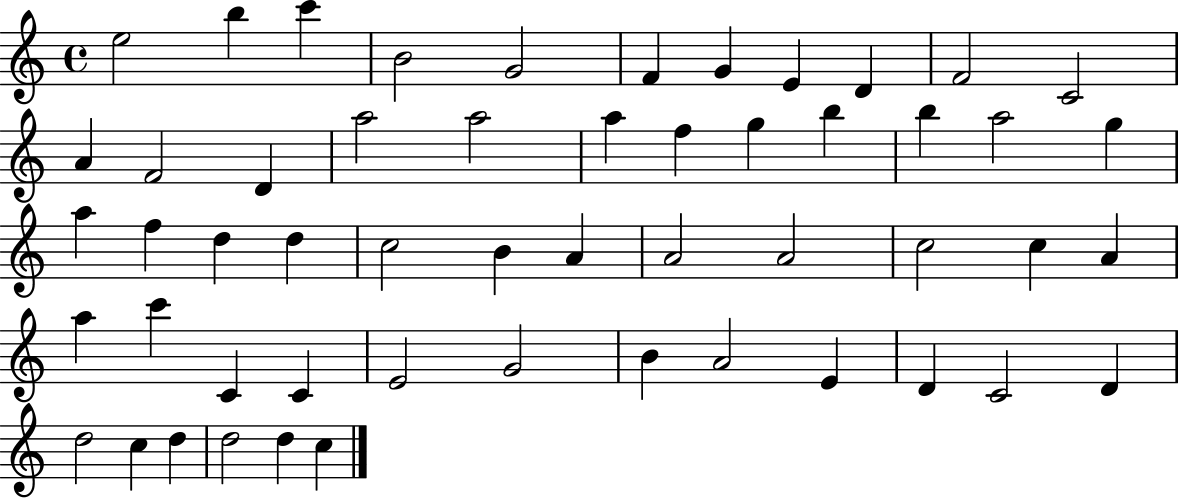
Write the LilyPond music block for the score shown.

{
  \clef treble
  \time 4/4
  \defaultTimeSignature
  \key c \major
  e''2 b''4 c'''4 | b'2 g'2 | f'4 g'4 e'4 d'4 | f'2 c'2 | \break a'4 f'2 d'4 | a''2 a''2 | a''4 f''4 g''4 b''4 | b''4 a''2 g''4 | \break a''4 f''4 d''4 d''4 | c''2 b'4 a'4 | a'2 a'2 | c''2 c''4 a'4 | \break a''4 c'''4 c'4 c'4 | e'2 g'2 | b'4 a'2 e'4 | d'4 c'2 d'4 | \break d''2 c''4 d''4 | d''2 d''4 c''4 | \bar "|."
}